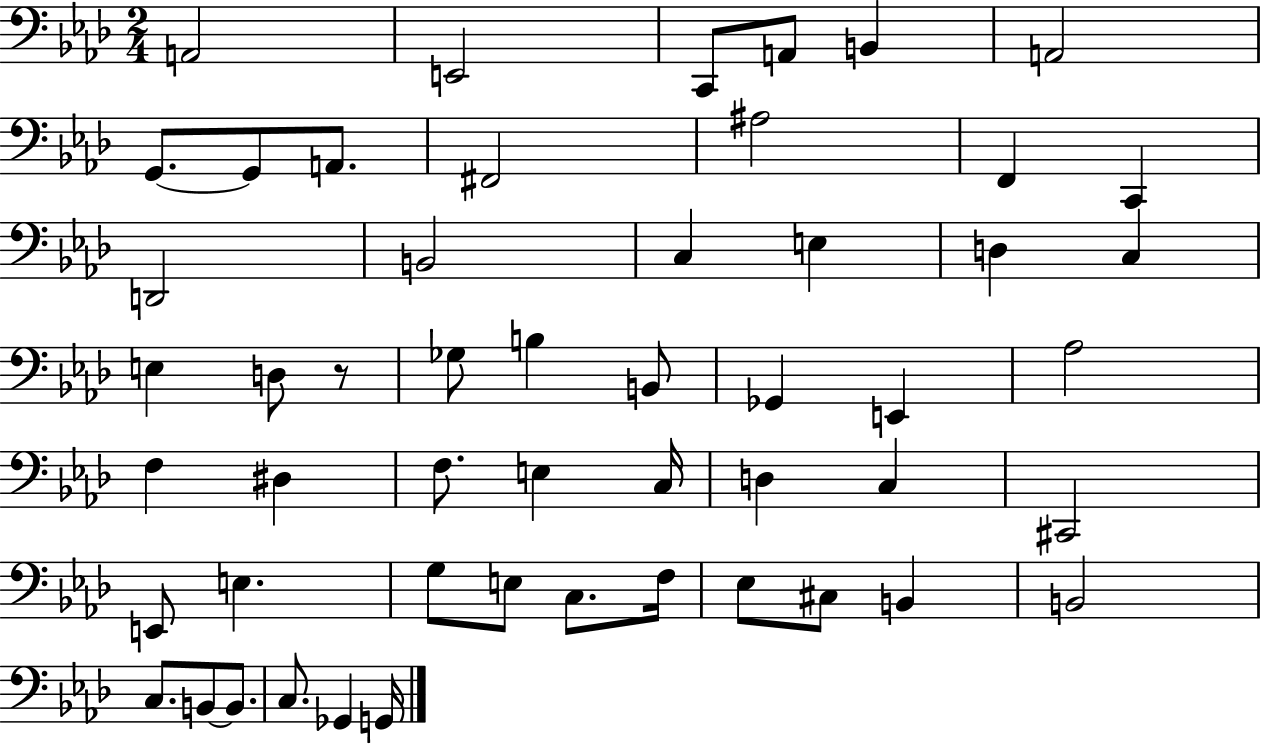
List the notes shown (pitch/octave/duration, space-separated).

A2/h E2/h C2/e A2/e B2/q A2/h G2/e. G2/e A2/e. F#2/h A#3/h F2/q C2/q D2/h B2/h C3/q E3/q D3/q C3/q E3/q D3/e R/e Gb3/e B3/q B2/e Gb2/q E2/q Ab3/h F3/q D#3/q F3/e. E3/q C3/s D3/q C3/q C#2/h E2/e E3/q. G3/e E3/e C3/e. F3/s Eb3/e C#3/e B2/q B2/h C3/e. B2/e B2/e. C3/e. Gb2/q G2/s